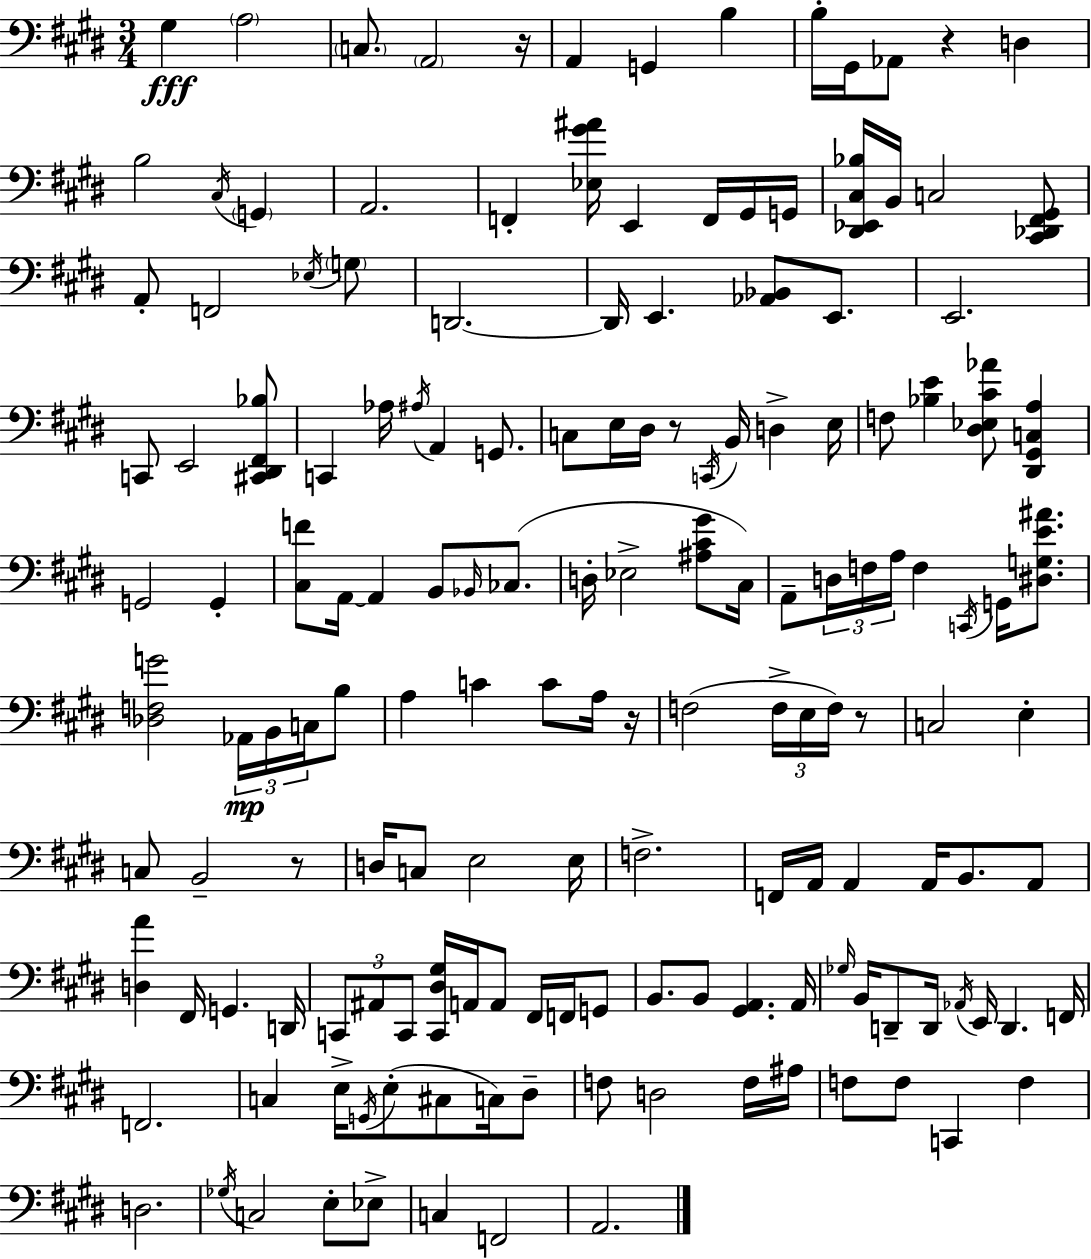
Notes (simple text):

G#3/q A3/h C3/e. A2/h R/s A2/q G2/q B3/q B3/s G#2/s Ab2/e R/q D3/q B3/h {C#3/s} G2/q A2/h. F2/q [Eb3,G#4,A#4]/s E2/q F2/s G#2/s G2/s [D#2,Eb2,C#3,Bb3]/s B2/s C3/h [C#2,Db2,F#2,G#2]/e A2/e F2/h {Eb3/s} G3/e D2/h. D2/s E2/q. [Ab2,Bb2]/e E2/e. E2/h. C2/e E2/h [C#2,D#2,F#2,Bb3]/e C2/q Ab3/s {A#3/s} A2/q G2/e. C3/e E3/s D#3/s R/e {C2/s} B2/s D3/q E3/s F3/e [Bb3,E4]/q [D#3,Eb3,C#4,Ab4]/e [D#2,G#2,C3,A3]/q G2/h G2/q [C#3,F4]/e A2/s A2/q B2/e {Bb2/s} Cb3/e. D3/s Eb3/h [A#3,C#4,G#4]/e C#3/s A2/e 3(D3/s F3/s A3/s) F3/q {C2/s} G2/s [D#3,G3,E4,A#4]/e. [Db3,F3,G4]/h 3(Ab2/s B2/s C3/s) B3/e A3/q C4/q C4/e A3/s R/s F3/h 3(F3/s E3/s F3/s) R/e C3/h E3/q C3/e B2/h R/e D3/s C3/e E3/h E3/s F3/h. F2/s A2/s A2/q A2/s B2/e. A2/e [D3,A4]/q F#2/s G2/q. D2/s 3(C2/e A#2/e C2/e) [C2,D#3,G#3]/s A2/s A2/e F#2/s F2/s G2/e B2/e. B2/e [G#2,A2]/q. A2/s {Gb3/s} B2/s D2/e D2/s {Ab2/s} E2/s D2/q. F2/s F2/h. C3/q E3/s {G2/s} E3/e C#3/e C3/s D#3/e F3/e D3/h F3/s A#3/s F3/e F3/e C2/q F3/q D3/h. {Gb3/s} C3/h E3/e Eb3/e C3/q F2/h A2/h.